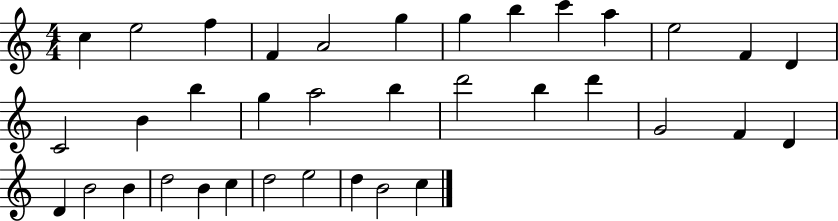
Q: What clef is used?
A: treble